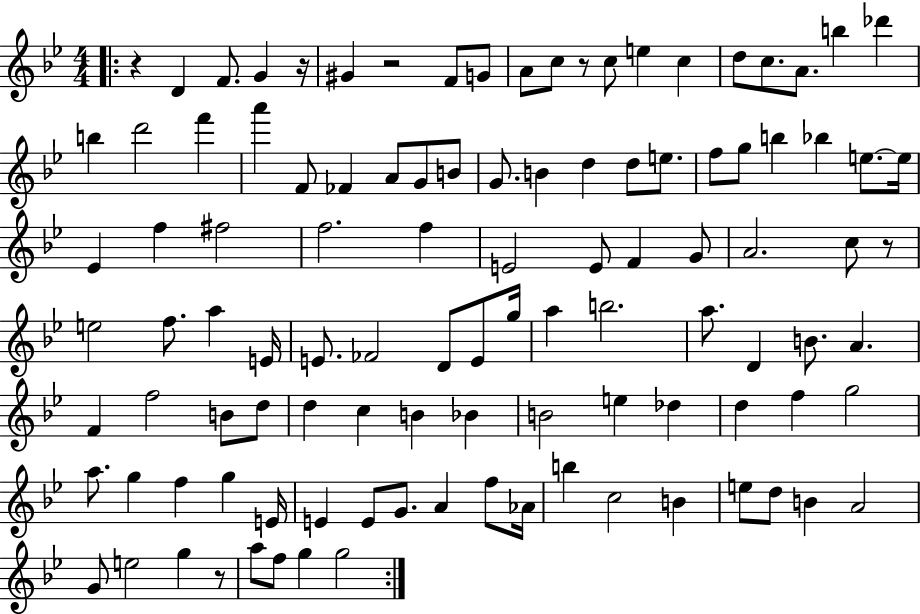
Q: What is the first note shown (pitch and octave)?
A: D4